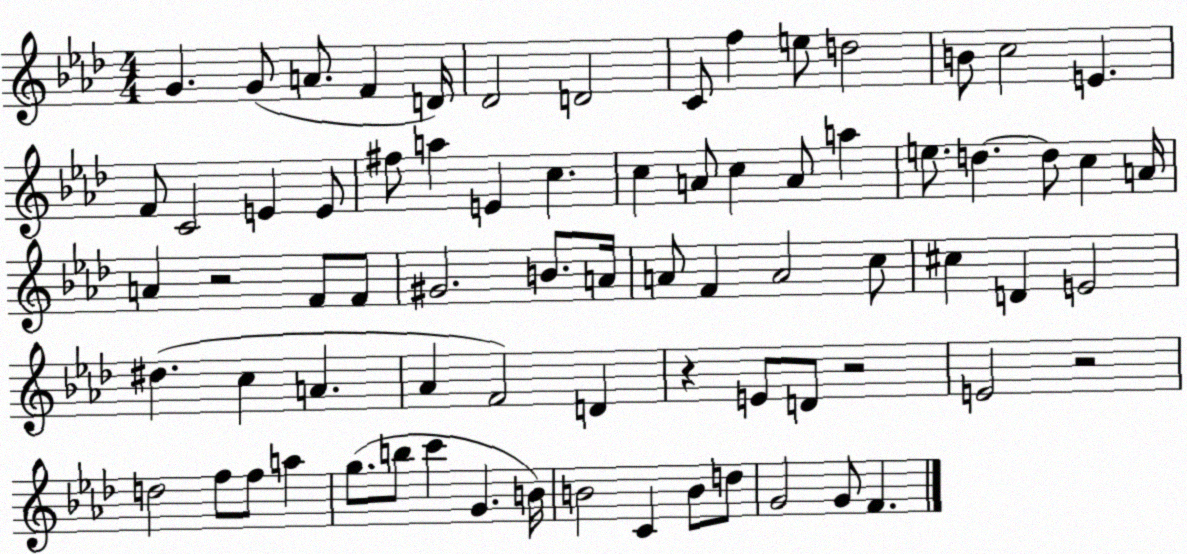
X:1
T:
M:4/4
L:1/8
K:Ab
G3 (G =A3/2 F2 =D/2) | D4 =D4 | C f2 =e =d4 | =B c4 =E3 |
F C4 =E2 =E | ^f =a2 =E2 c3 | c2 =A c2 =A =a2 | =e3/2 =d3- =d c2 =A/2 |
=A2 z4 F F | ^G6 =B3/2 =A/2 | =A F2 =A4 c | ^c2 =D2 =E4 |
(^d3 c2 =A3 | A2 F4) =D2 | z2 =E =D z4 | =E4 z4 |
=d4 f f =a2 | (g3/2 =b c'2 G3 =B/2) | =B4 C2 =B =d | G4 G F3 |]